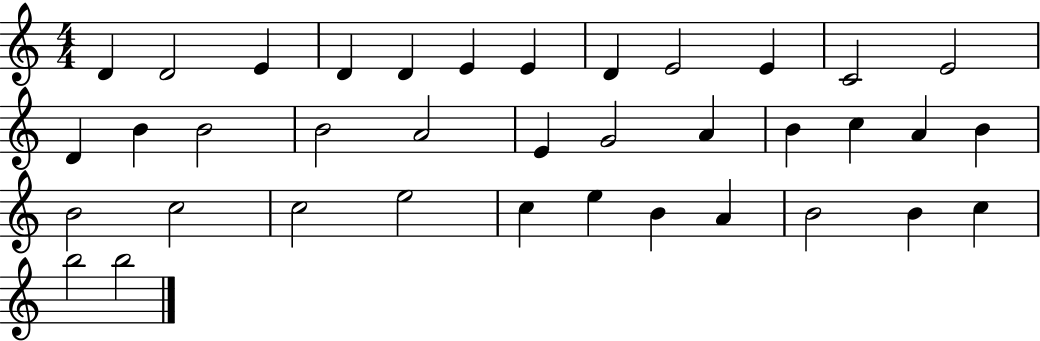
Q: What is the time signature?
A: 4/4